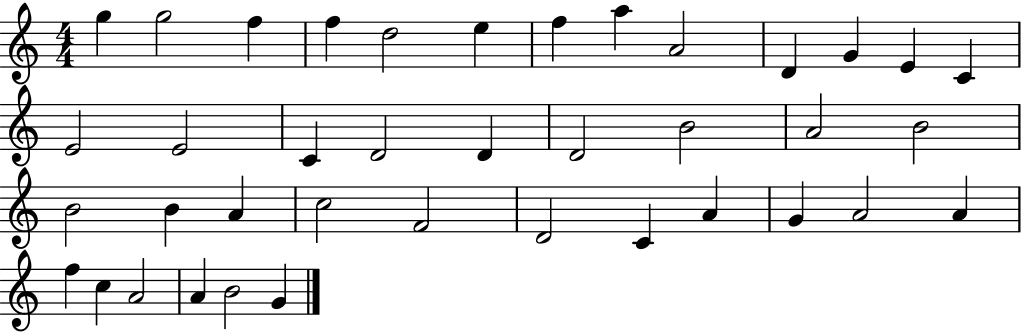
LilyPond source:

{
  \clef treble
  \numericTimeSignature
  \time 4/4
  \key c \major
  g''4 g''2 f''4 | f''4 d''2 e''4 | f''4 a''4 a'2 | d'4 g'4 e'4 c'4 | \break e'2 e'2 | c'4 d'2 d'4 | d'2 b'2 | a'2 b'2 | \break b'2 b'4 a'4 | c''2 f'2 | d'2 c'4 a'4 | g'4 a'2 a'4 | \break f''4 c''4 a'2 | a'4 b'2 g'4 | \bar "|."
}